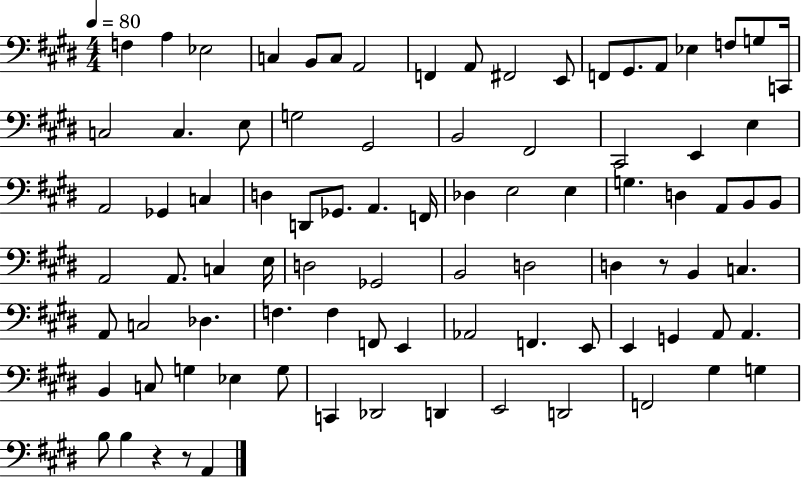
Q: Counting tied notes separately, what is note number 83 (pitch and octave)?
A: B3